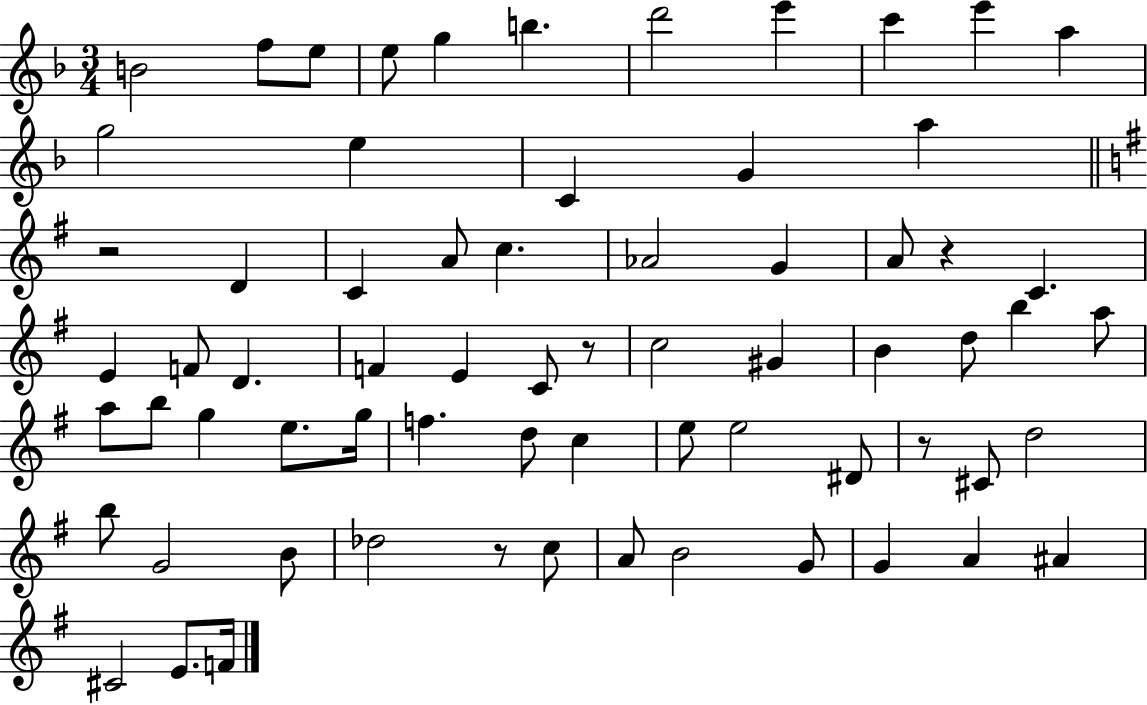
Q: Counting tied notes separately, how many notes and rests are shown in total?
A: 68